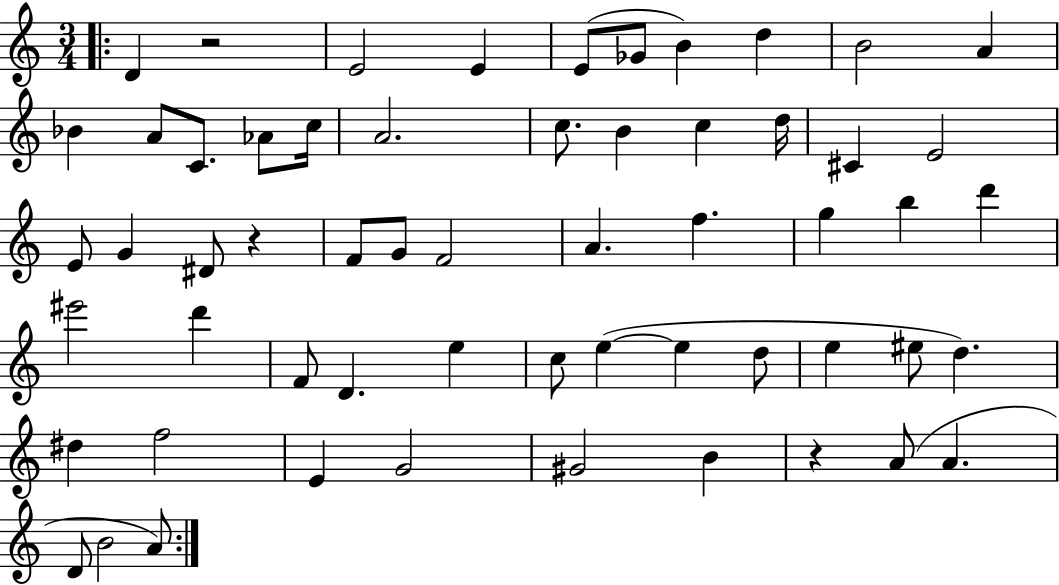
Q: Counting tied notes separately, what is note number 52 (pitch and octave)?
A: A4